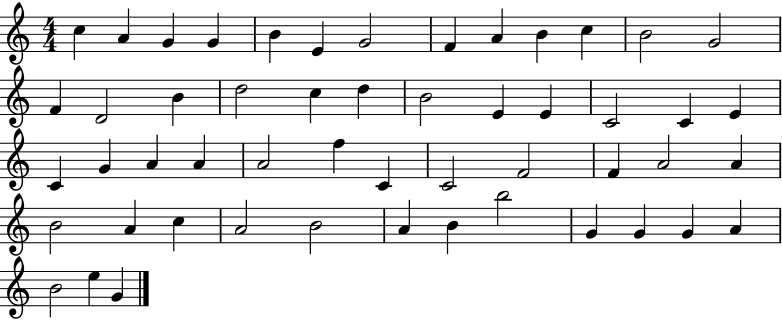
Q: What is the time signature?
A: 4/4